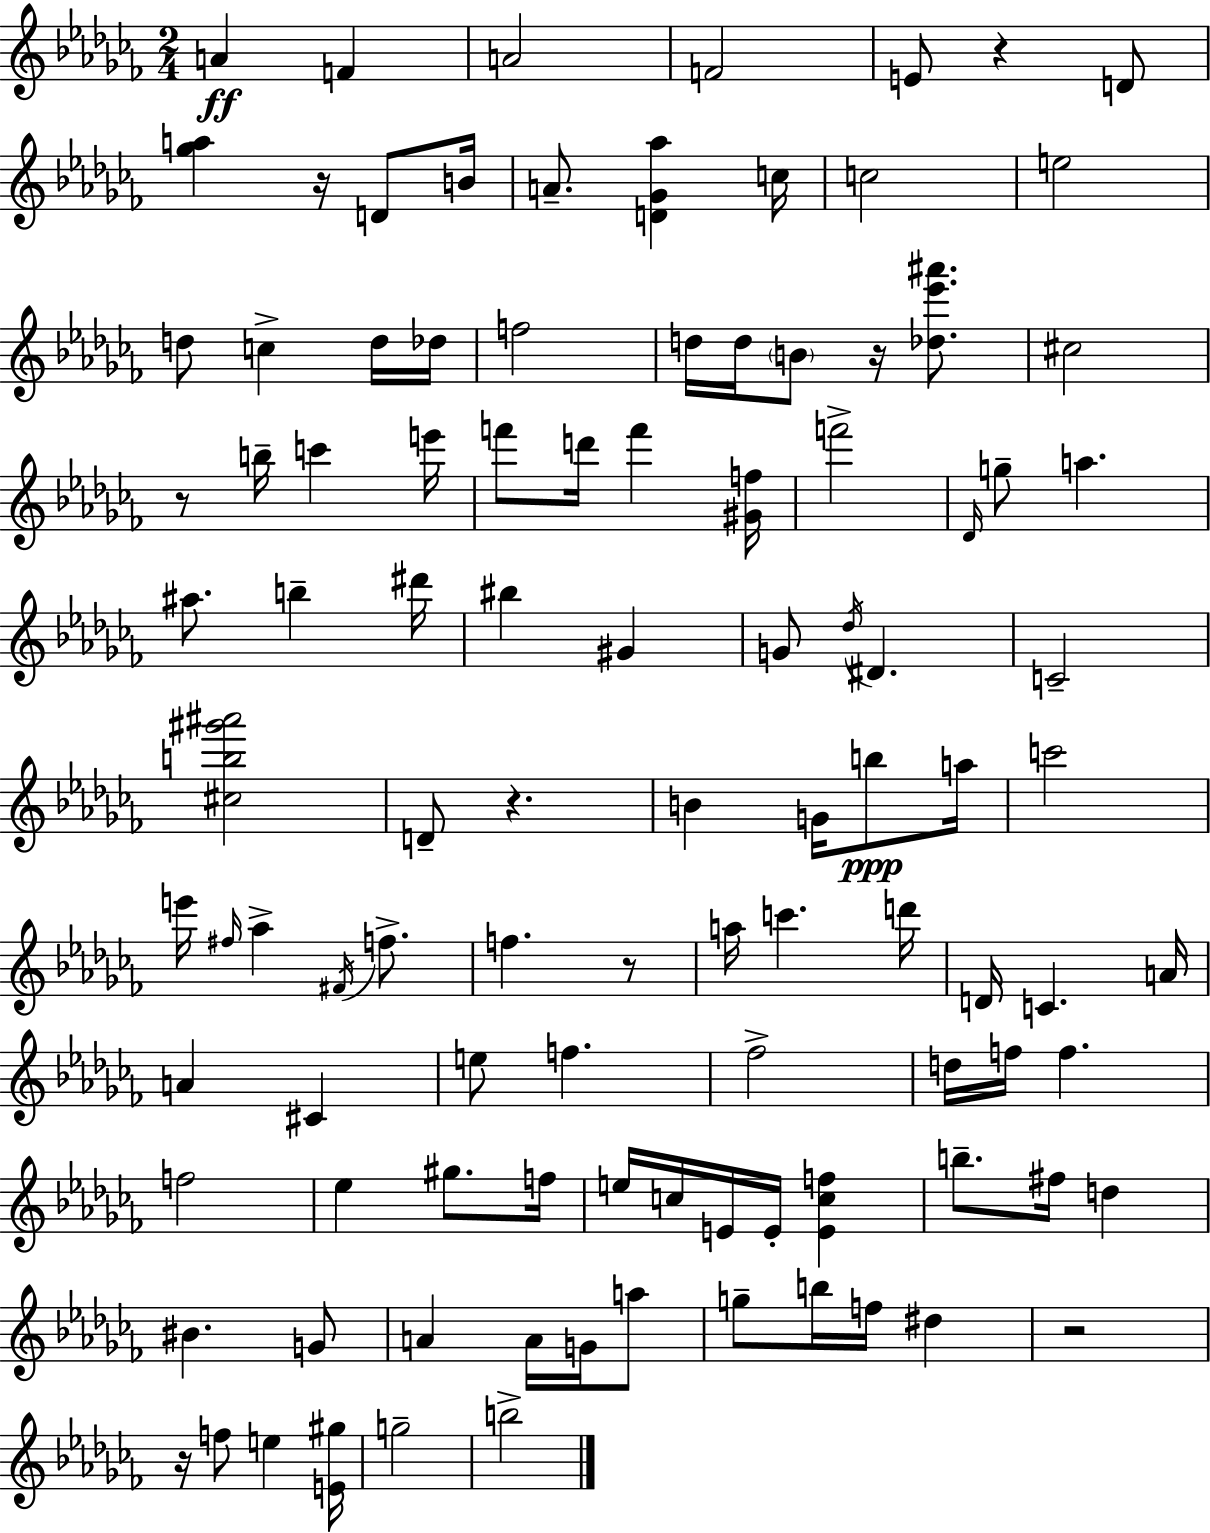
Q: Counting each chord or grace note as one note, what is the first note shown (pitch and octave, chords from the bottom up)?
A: A4